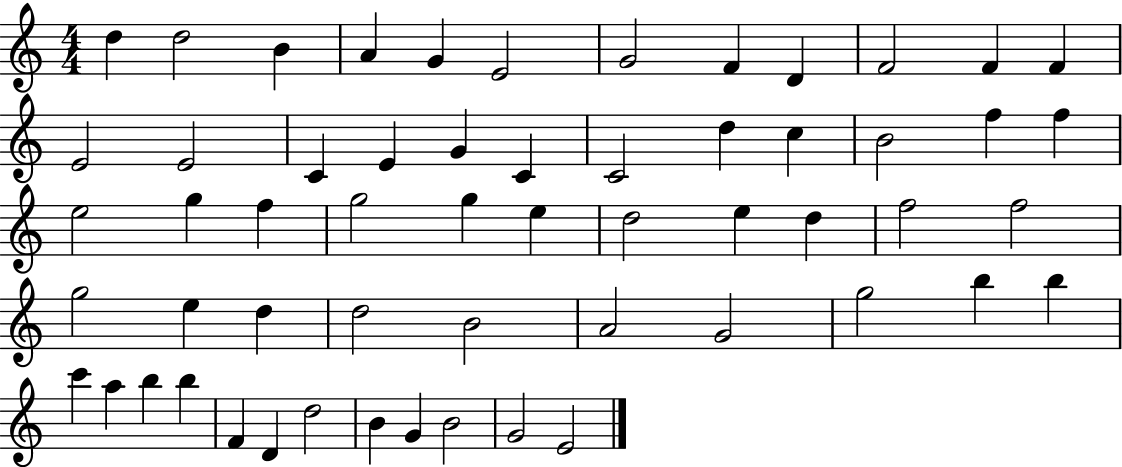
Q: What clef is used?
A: treble